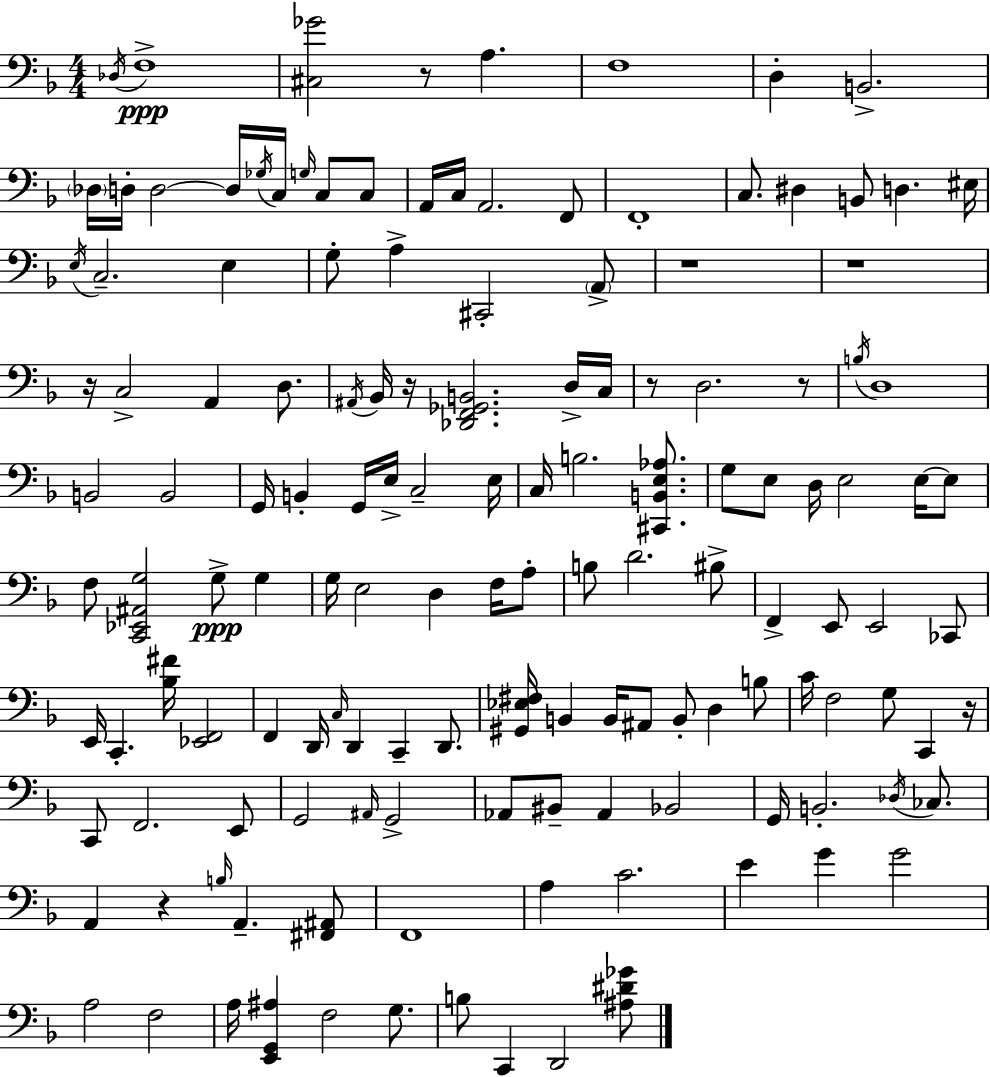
{
  \clef bass
  \numericTimeSignature
  \time 4/4
  \key f \major
  \acciaccatura { des16 }\ppp f1-> | <cis ges'>2 r8 a4. | f1 | d4-. b,2.-> | \break \parenthesize des16 d16-. d2~ d16 \acciaccatura { ges16 } c16 \grace { g16 } c8 c8 | a,16 c16 a,2. f,8 | f,1-. | c8. dis4 b,8 d4. eis16 | \break \acciaccatura { e16 } c2.-- e4 | g8-. a4-> cis,2-. \parenthesize a,8-> | r1 | r1 | \break r16 c2-> a,4 d8. | \acciaccatura { ais,16 } bes,16 r16 <des, f, ges, b,>2. d16-> c16 | r8 d2. r8 | \acciaccatura { b16 } d1 | \break b,2 b,2 | g,16 b,4-. g,16 e16-> c2-- e16 | c16 b2. <cis, b, e aes>8. | g8 e8 d16 e2 e16~ e8 | \break f8 <c, ees, ais, g>2 g8->\ppp g4 | g16 e2 d4 f16 a8-. | b8 d'2. bis8-> | f,4-> e,8 e,2 ces,8 | \break e,16 c,4.-. <bes fis'>16 <ees, f,>2 | f,4 d,16 \grace { c16 } d,4 c,4-- d,8. | <gis, ees fis>16 b,4 b,16 ais,8 b,8-. d4 b8 | c'16 f2 g8 c,4 r16 | \break c,8 f,2. e,8 | g,2 \grace { ais,16 } g,2-> | aes,8 bis,8-- aes,4 bes,2 | g,16 b,2.-. \acciaccatura { des16 } ces8. | \break a,4 r4 \grace { b16 } a,4.-- <fis, ais,>8 | f,1 | a4 c'2. | e'4 g'4 g'2 | \break a2 f2 | a16 <e, g, ais>4 f2 g8. | b8 c,4 d,2 <ais dis' ges'>8 | \bar "|."
}